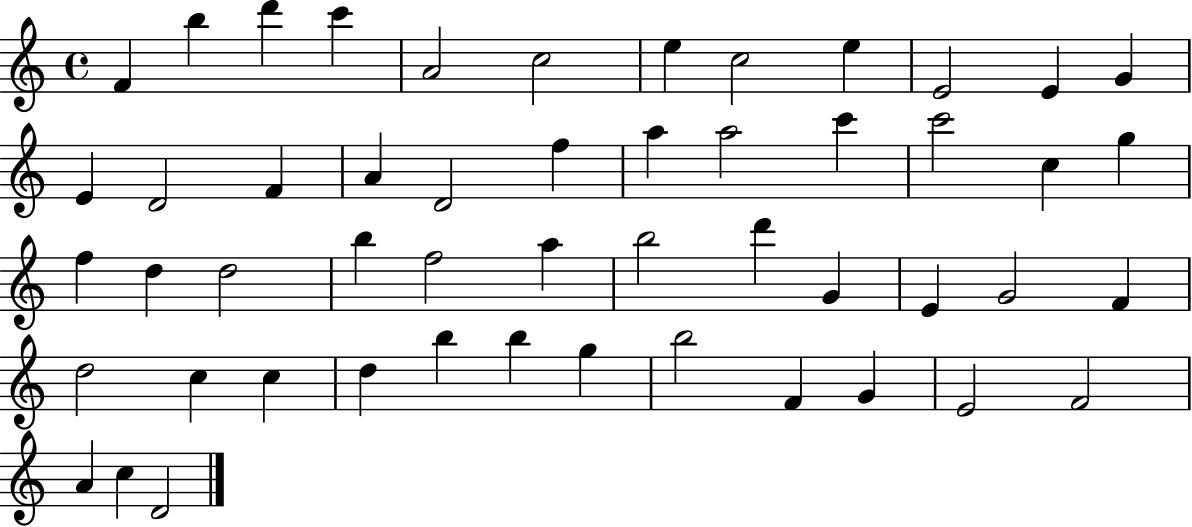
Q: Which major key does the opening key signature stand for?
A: C major